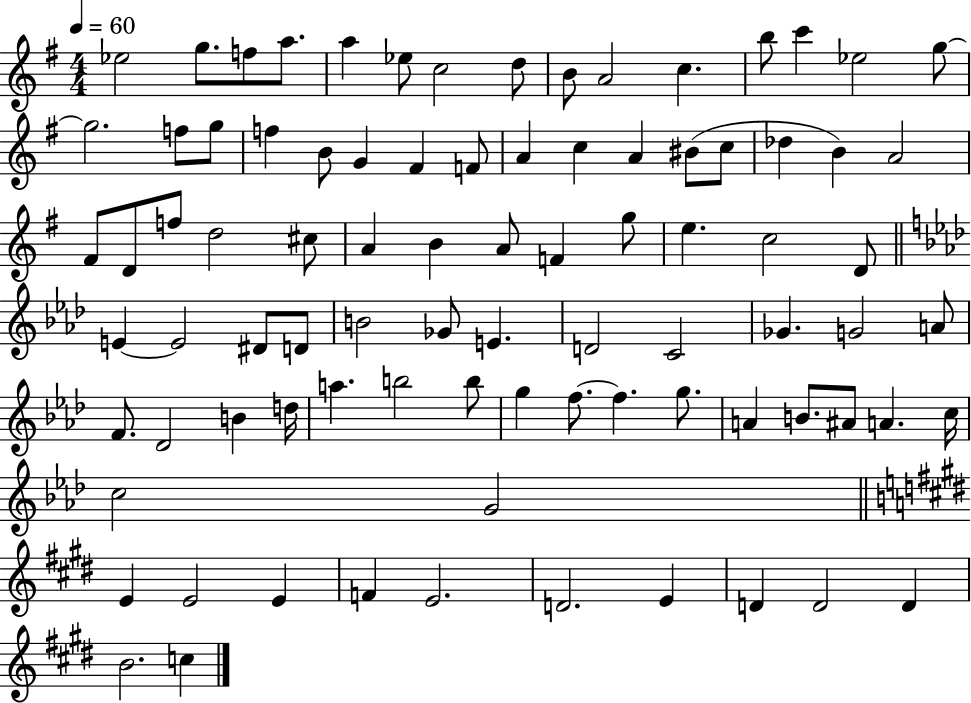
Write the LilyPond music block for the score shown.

{
  \clef treble
  \numericTimeSignature
  \time 4/4
  \key g \major
  \tempo 4 = 60
  ees''2 g''8. f''8 a''8. | a''4 ees''8 c''2 d''8 | b'8 a'2 c''4. | b''8 c'''4 ees''2 g''8~ | \break g''2. f''8 g''8 | f''4 b'8 g'4 fis'4 f'8 | a'4 c''4 a'4 bis'8( c''8 | des''4 b'4) a'2 | \break fis'8 d'8 f''8 d''2 cis''8 | a'4 b'4 a'8 f'4 g''8 | e''4. c''2 d'8 | \bar "||" \break \key aes \major e'4~ e'2 dis'8 d'8 | b'2 ges'8 e'4. | d'2 c'2 | ges'4. g'2 a'8 | \break f'8. des'2 b'4 d''16 | a''4. b''2 b''8 | g''4 f''8.~ f''4. g''8. | a'4 b'8. ais'8 a'4. c''16 | \break c''2 g'2 | \bar "||" \break \key e \major e'4 e'2 e'4 | f'4 e'2. | d'2. e'4 | d'4 d'2 d'4 | \break b'2. c''4 | \bar "|."
}